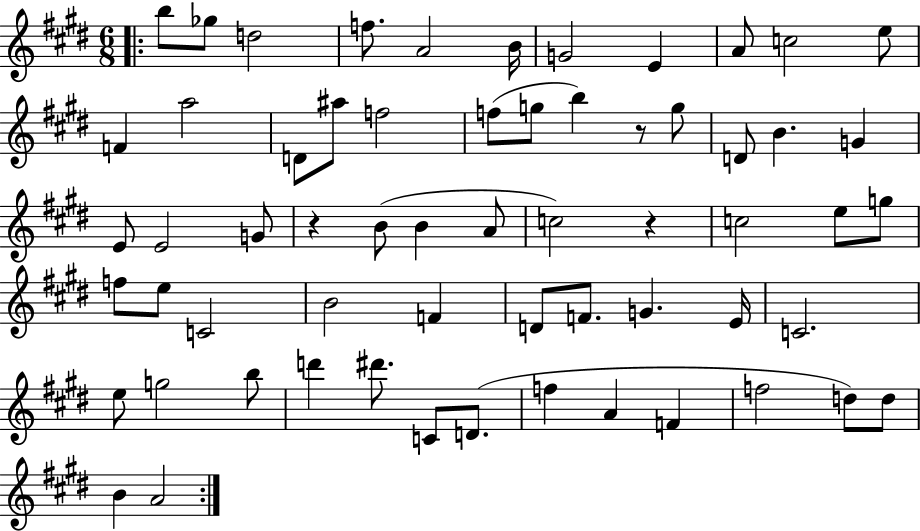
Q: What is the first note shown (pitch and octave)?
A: B5